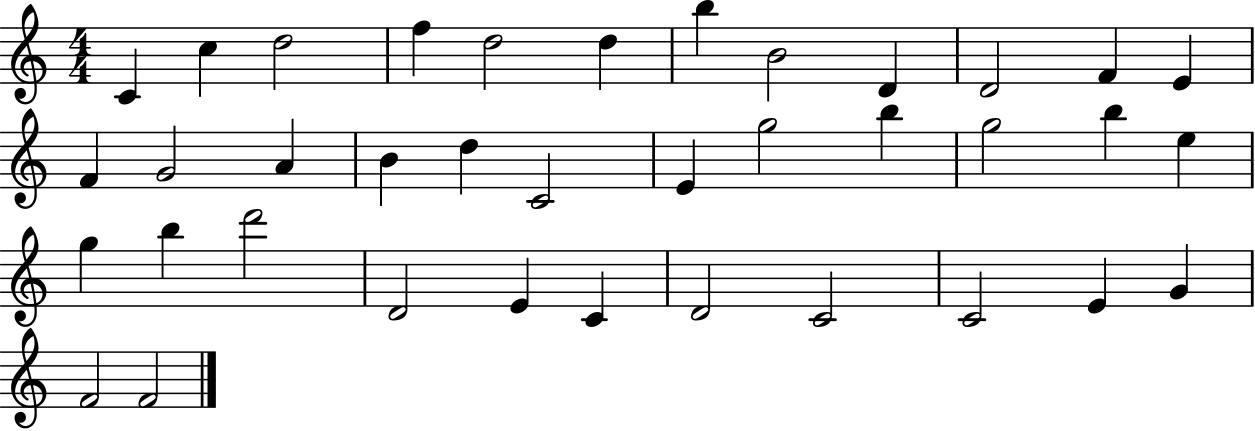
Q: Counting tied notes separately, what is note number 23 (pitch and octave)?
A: B5